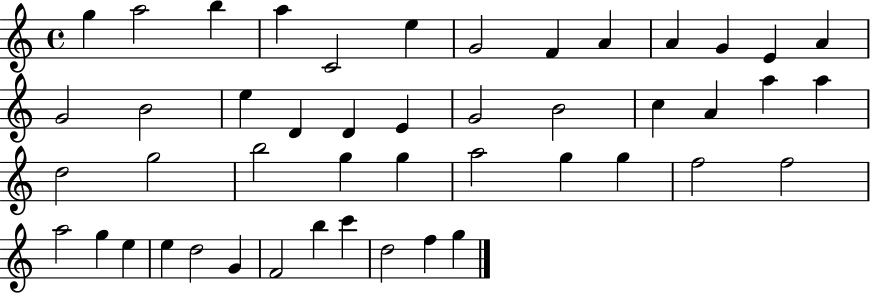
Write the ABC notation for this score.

X:1
T:
M:C
L:1/8
K:C
g2 a4 b2 | a2 C4 e2 | G4 F2 A2 | A2 G2 E2 A2 |
G4 B4 | e2 D2 D2 E2 | G4 B4 | c2 A2 a2 a2 |
d4 g4 | b4 g2 g2 | a4 g2 g2 | f4 f4 |
a4 g2 e2 | e2 d4 G2 | F4 b2 c'2 | d4 f2 g2 |]